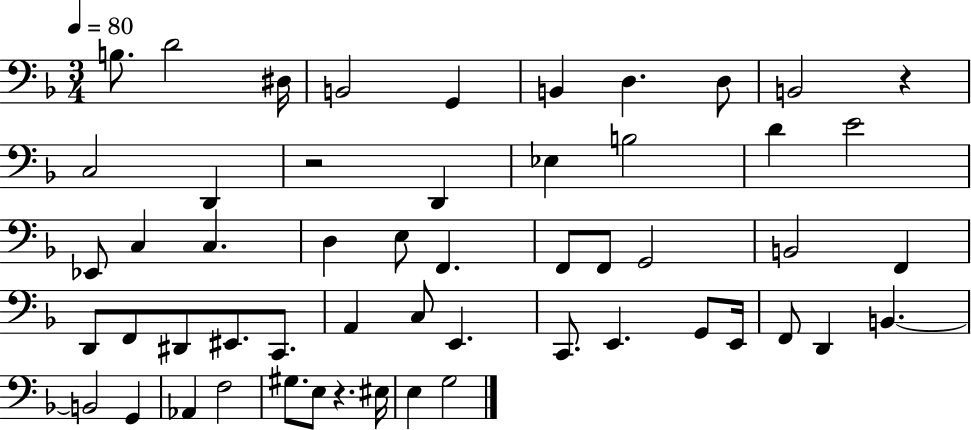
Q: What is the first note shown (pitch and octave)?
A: B3